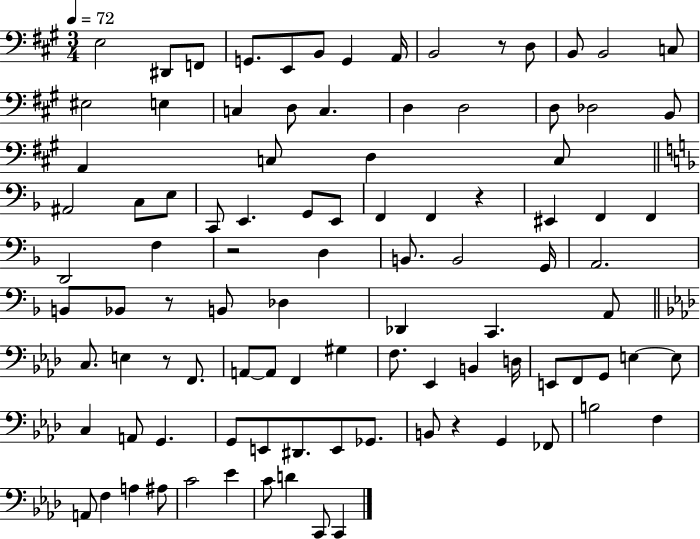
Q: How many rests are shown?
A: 6